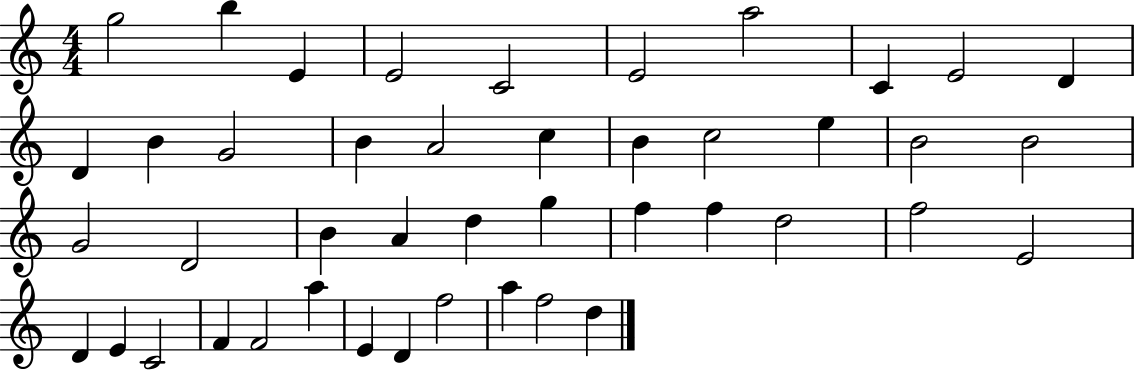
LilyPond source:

{
  \clef treble
  \numericTimeSignature
  \time 4/4
  \key c \major
  g''2 b''4 e'4 | e'2 c'2 | e'2 a''2 | c'4 e'2 d'4 | \break d'4 b'4 g'2 | b'4 a'2 c''4 | b'4 c''2 e''4 | b'2 b'2 | \break g'2 d'2 | b'4 a'4 d''4 g''4 | f''4 f''4 d''2 | f''2 e'2 | \break d'4 e'4 c'2 | f'4 f'2 a''4 | e'4 d'4 f''2 | a''4 f''2 d''4 | \break \bar "|."
}